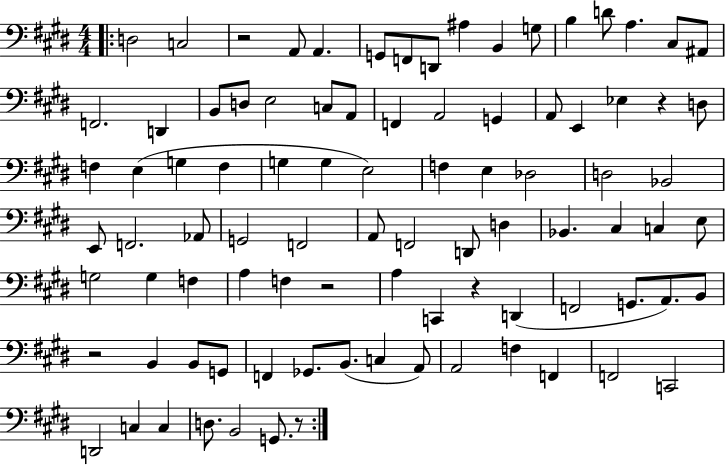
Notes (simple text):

D3/h C3/h R/h A2/e A2/q. G2/e F2/e D2/e A#3/q B2/q G3/e B3/q D4/e A3/q. C#3/e A#2/e F2/h. D2/q B2/e D3/e E3/h C3/e A2/e F2/q A2/h G2/q A2/e E2/q Eb3/q R/q D3/e F3/q E3/q G3/q F3/q G3/q G3/q E3/h F3/q E3/q Db3/h D3/h Bb2/h E2/e F2/h. Ab2/e G2/h F2/h A2/e F2/h D2/e D3/q Bb2/q. C#3/q C3/q E3/e G3/h G3/q F3/q A3/q F3/q R/h A3/q C2/q R/q D2/q F2/h G2/e. A2/e. B2/e R/h B2/q B2/e G2/e F2/q Gb2/e. B2/e. C3/q A2/e A2/h F3/q F2/q F2/h C2/h D2/h C3/q C3/q D3/e. B2/h G2/e. R/e